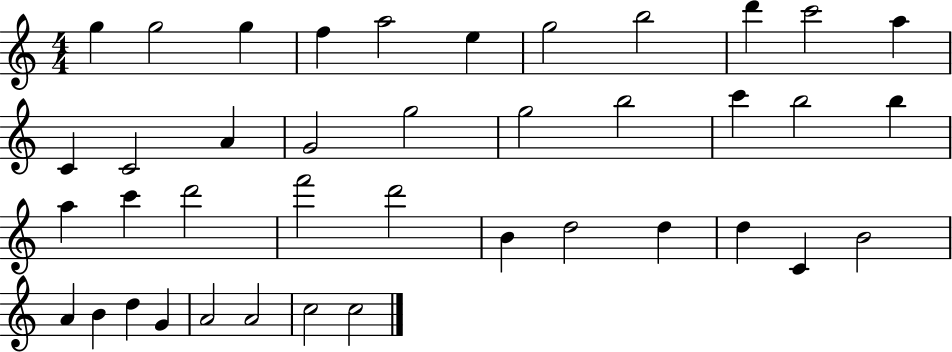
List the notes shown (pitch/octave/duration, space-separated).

G5/q G5/h G5/q F5/q A5/h E5/q G5/h B5/h D6/q C6/h A5/q C4/q C4/h A4/q G4/h G5/h G5/h B5/h C6/q B5/h B5/q A5/q C6/q D6/h F6/h D6/h B4/q D5/h D5/q D5/q C4/q B4/h A4/q B4/q D5/q G4/q A4/h A4/h C5/h C5/h